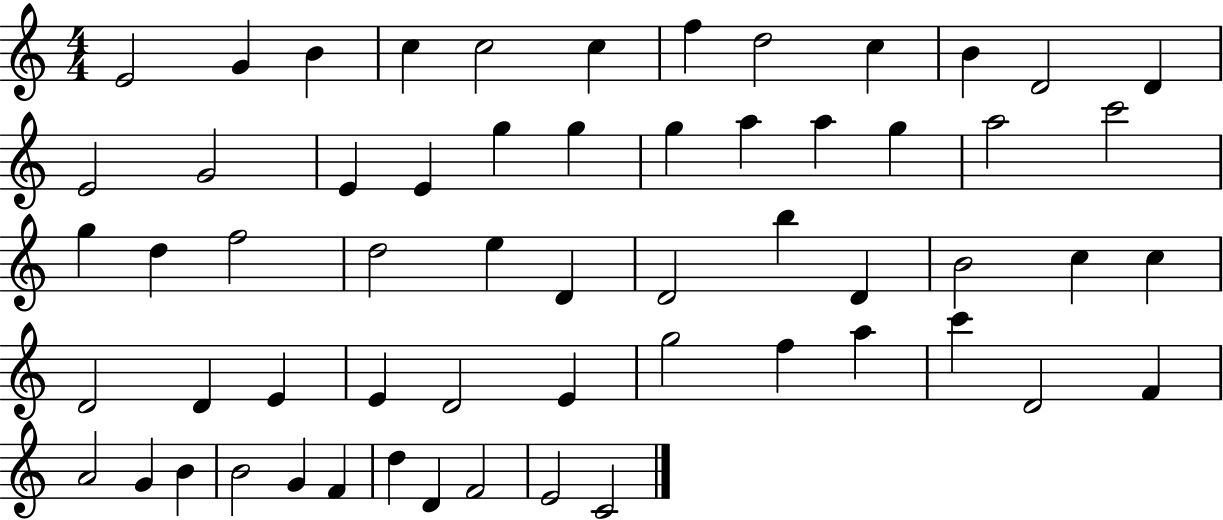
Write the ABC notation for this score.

X:1
T:
M:4/4
L:1/8
K:C
E4 G2 B2 | c2 c4 c2 | f2 d4 c2 | B2 D4 D2 |
E4 G4 | E2 E2 g2 g2 | g2 a2 a2 g2 | a4 c'4 |
g2 d2 f4 | d4 e2 D2 | D4 b2 D2 | B4 c2 c2 |
D4 D2 E2 | E2 D4 E2 | g4 f2 a2 | c'2 D4 F2 |
A4 G2 B2 | B4 G2 F2 | d2 D2 F4 | E4 C4 |]